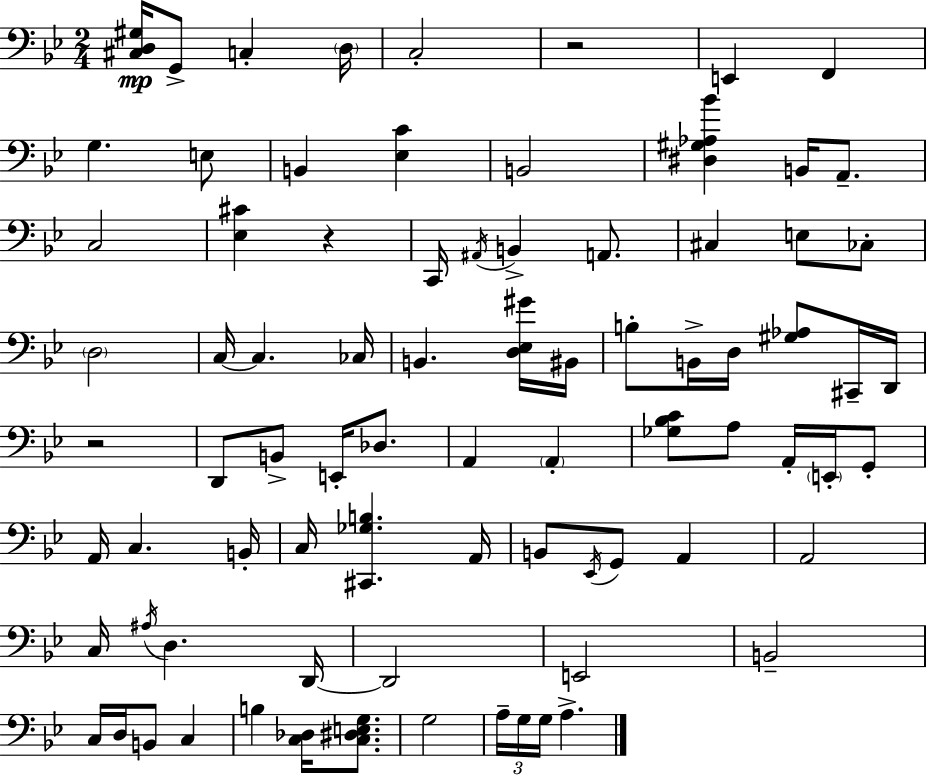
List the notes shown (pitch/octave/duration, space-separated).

[C#3,D3,G#3]/s G2/e C3/q D3/s C3/h R/h E2/q F2/q G3/q. E3/e B2/q [Eb3,C4]/q B2/h [D#3,G#3,Ab3,Bb4]/q B2/s A2/e. C3/h [Eb3,C#4]/q R/q C2/s {A#2/s} B2/q A2/e. C#3/q E3/e Cb3/e D3/h C3/s C3/q. Cb3/s B2/q. [D3,Eb3,G#4]/s B#2/s B3/e B2/s D3/s [G#3,Ab3]/e C#2/s D2/s R/h D2/e B2/e E2/s Db3/e. A2/q A2/q [Gb3,Bb3,C4]/e A3/e A2/s E2/s G2/e A2/s C3/q. B2/s C3/s [C#2,Gb3,B3]/q. A2/s B2/e {Eb2/s} G2/e A2/q A2/h C3/s {A#3/s} D3/q. D2/s D2/h E2/h B2/h C3/s D3/s B2/e C3/q B3/q [C3,Db3]/s [C3,D#3,E3,G3]/e. G3/h 3(A3/s G3/s G3/s) A3/q.